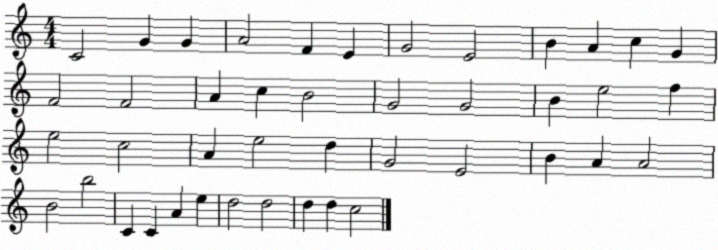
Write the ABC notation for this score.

X:1
T:
M:4/4
L:1/8
K:C
C4 G2 G2 | A4 F2 E2 | G4 E4 | B2 A2 c2 G2 |
F4 F4 | A2 c2 B4 | G4 G4 | B2 e4 f2 |
e4 c4 | A2 e4 d2 | G4 E4 | B2 A2 A4 |
B4 b4 | C2 C2 A2 e2 | d4 d4 | d2 d2 c4 |]